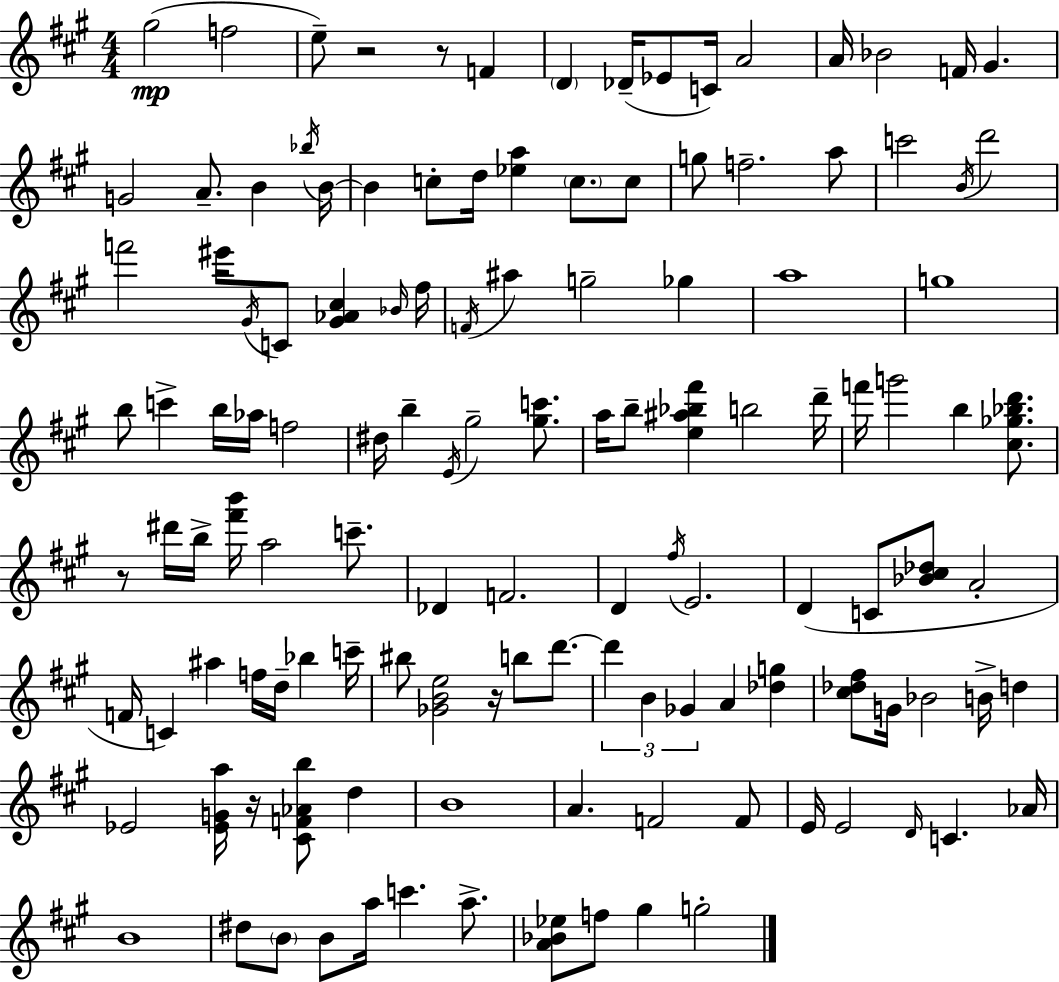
G#5/h F5/h E5/e R/h R/e F4/q D4/q Db4/s Eb4/e C4/s A4/h A4/s Bb4/h F4/s G#4/q. G4/h A4/e. B4/q {Bb5/s} B4/s B4/q C5/e D5/s [Eb5,A5]/q C5/e. C5/e G5/e F5/h. A5/e C6/h {B4/s} D6/h F6/h E#6/s {G#4/s} C4/e [G#4,Ab4,C#5]/q {Bb4/s} F#5/s {F4/s} A#5/q G5/h Gb5/q A5/w G5/w B5/e C6/q B5/s Ab5/s F5/h D#5/s B5/q {E4/s} G#5/h [G#5,C6]/e. A5/s B5/e [E5,A#5,Bb5,F#6]/q B5/h D6/s F6/s G6/h B5/q [C#5,Gb5,Bb5,D6]/e. R/e D#6/s B5/s [F#6,B6]/s A5/h C6/e. Db4/q F4/h. D4/q {F#5/s} E4/h. D4/q C4/e [Bb4,C#5,Db5]/e A4/h F4/s C4/q A#5/q F5/s D5/s Bb5/q C6/s B#5/e [Gb4,B4,E5]/h R/s B5/e D6/e. 3(D6/q B4/q Gb4/q) A4/q [Db5,G5]/q [C#5,Db5,F#5]/e G4/s Bb4/h B4/s D5/q Eb4/h [Eb4,G4,A5]/s R/s [C#4,F4,Ab4,B5]/e D5/q B4/w A4/q. F4/h F4/e E4/s E4/h {D4/s} C4/q. Ab4/s B4/w D#5/e B4/e B4/e A5/s C6/q. A5/e. [A4,Bb4,Eb5]/e F5/e G#5/q G5/h